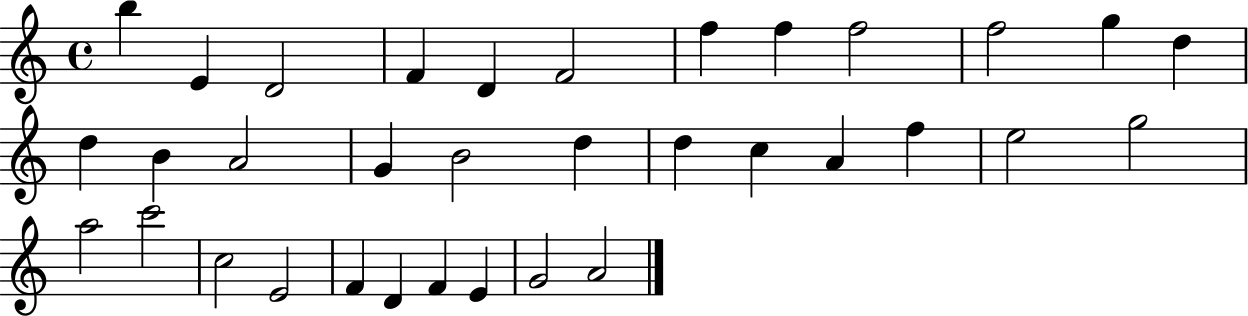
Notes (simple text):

B5/q E4/q D4/h F4/q D4/q F4/h F5/q F5/q F5/h F5/h G5/q D5/q D5/q B4/q A4/h G4/q B4/h D5/q D5/q C5/q A4/q F5/q E5/h G5/h A5/h C6/h C5/h E4/h F4/q D4/q F4/q E4/q G4/h A4/h